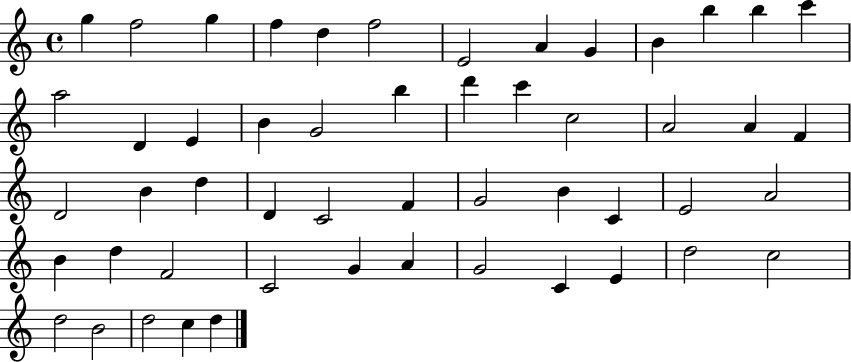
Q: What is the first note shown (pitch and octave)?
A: G5